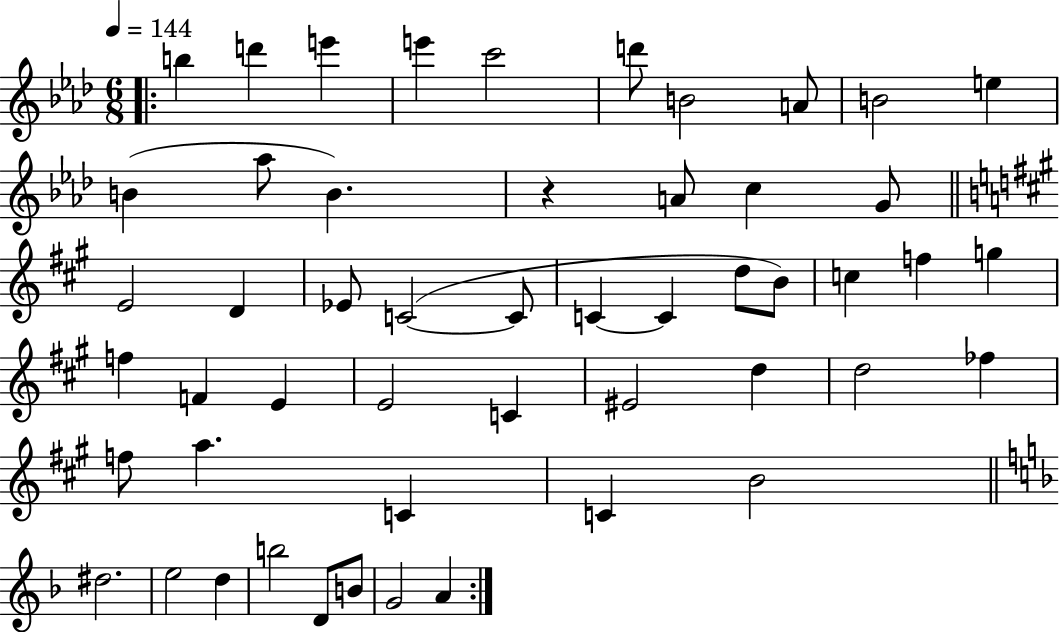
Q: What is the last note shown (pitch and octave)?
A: A4